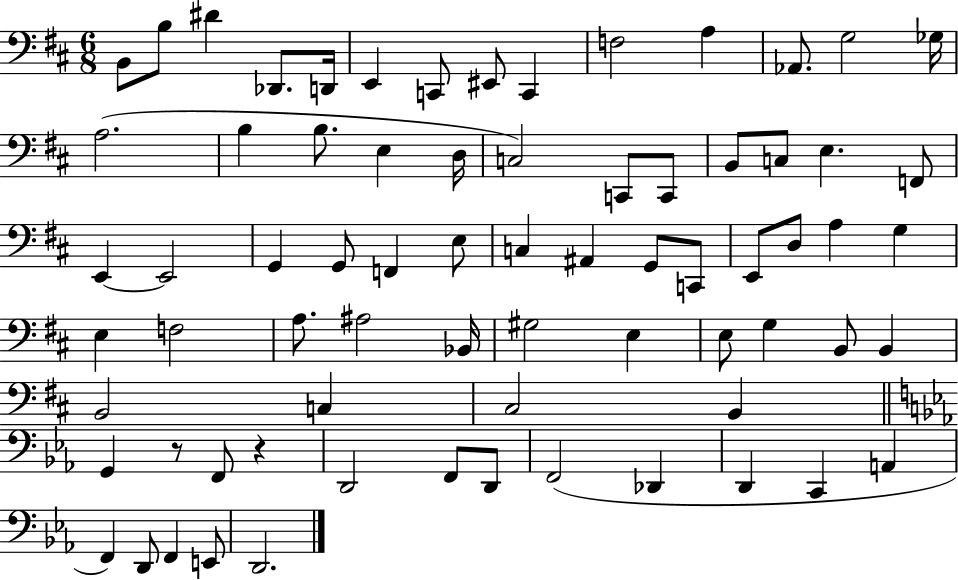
{
  \clef bass
  \numericTimeSignature
  \time 6/8
  \key d \major
  b,8 b8 dis'4 des,8. d,16 | e,4 c,8 eis,8 c,4 | f2 a4 | aes,8. g2 ges16 | \break a2.( | b4 b8. e4 d16 | c2) c,8 c,8 | b,8 c8 e4. f,8 | \break e,4~ e,2 | g,4 g,8 f,4 e8 | c4 ais,4 g,8 c,8 | e,8 d8 a4 g4 | \break e4 f2 | a8. ais2 bes,16 | gis2 e4 | e8 g4 b,8 b,4 | \break b,2 c4 | cis2 b,4 | \bar "||" \break \key c \minor g,4 r8 f,8 r4 | d,2 f,8 d,8 | f,2( des,4 | d,4 c,4 a,4 | \break f,4) d,8 f,4 e,8 | d,2. | \bar "|."
}